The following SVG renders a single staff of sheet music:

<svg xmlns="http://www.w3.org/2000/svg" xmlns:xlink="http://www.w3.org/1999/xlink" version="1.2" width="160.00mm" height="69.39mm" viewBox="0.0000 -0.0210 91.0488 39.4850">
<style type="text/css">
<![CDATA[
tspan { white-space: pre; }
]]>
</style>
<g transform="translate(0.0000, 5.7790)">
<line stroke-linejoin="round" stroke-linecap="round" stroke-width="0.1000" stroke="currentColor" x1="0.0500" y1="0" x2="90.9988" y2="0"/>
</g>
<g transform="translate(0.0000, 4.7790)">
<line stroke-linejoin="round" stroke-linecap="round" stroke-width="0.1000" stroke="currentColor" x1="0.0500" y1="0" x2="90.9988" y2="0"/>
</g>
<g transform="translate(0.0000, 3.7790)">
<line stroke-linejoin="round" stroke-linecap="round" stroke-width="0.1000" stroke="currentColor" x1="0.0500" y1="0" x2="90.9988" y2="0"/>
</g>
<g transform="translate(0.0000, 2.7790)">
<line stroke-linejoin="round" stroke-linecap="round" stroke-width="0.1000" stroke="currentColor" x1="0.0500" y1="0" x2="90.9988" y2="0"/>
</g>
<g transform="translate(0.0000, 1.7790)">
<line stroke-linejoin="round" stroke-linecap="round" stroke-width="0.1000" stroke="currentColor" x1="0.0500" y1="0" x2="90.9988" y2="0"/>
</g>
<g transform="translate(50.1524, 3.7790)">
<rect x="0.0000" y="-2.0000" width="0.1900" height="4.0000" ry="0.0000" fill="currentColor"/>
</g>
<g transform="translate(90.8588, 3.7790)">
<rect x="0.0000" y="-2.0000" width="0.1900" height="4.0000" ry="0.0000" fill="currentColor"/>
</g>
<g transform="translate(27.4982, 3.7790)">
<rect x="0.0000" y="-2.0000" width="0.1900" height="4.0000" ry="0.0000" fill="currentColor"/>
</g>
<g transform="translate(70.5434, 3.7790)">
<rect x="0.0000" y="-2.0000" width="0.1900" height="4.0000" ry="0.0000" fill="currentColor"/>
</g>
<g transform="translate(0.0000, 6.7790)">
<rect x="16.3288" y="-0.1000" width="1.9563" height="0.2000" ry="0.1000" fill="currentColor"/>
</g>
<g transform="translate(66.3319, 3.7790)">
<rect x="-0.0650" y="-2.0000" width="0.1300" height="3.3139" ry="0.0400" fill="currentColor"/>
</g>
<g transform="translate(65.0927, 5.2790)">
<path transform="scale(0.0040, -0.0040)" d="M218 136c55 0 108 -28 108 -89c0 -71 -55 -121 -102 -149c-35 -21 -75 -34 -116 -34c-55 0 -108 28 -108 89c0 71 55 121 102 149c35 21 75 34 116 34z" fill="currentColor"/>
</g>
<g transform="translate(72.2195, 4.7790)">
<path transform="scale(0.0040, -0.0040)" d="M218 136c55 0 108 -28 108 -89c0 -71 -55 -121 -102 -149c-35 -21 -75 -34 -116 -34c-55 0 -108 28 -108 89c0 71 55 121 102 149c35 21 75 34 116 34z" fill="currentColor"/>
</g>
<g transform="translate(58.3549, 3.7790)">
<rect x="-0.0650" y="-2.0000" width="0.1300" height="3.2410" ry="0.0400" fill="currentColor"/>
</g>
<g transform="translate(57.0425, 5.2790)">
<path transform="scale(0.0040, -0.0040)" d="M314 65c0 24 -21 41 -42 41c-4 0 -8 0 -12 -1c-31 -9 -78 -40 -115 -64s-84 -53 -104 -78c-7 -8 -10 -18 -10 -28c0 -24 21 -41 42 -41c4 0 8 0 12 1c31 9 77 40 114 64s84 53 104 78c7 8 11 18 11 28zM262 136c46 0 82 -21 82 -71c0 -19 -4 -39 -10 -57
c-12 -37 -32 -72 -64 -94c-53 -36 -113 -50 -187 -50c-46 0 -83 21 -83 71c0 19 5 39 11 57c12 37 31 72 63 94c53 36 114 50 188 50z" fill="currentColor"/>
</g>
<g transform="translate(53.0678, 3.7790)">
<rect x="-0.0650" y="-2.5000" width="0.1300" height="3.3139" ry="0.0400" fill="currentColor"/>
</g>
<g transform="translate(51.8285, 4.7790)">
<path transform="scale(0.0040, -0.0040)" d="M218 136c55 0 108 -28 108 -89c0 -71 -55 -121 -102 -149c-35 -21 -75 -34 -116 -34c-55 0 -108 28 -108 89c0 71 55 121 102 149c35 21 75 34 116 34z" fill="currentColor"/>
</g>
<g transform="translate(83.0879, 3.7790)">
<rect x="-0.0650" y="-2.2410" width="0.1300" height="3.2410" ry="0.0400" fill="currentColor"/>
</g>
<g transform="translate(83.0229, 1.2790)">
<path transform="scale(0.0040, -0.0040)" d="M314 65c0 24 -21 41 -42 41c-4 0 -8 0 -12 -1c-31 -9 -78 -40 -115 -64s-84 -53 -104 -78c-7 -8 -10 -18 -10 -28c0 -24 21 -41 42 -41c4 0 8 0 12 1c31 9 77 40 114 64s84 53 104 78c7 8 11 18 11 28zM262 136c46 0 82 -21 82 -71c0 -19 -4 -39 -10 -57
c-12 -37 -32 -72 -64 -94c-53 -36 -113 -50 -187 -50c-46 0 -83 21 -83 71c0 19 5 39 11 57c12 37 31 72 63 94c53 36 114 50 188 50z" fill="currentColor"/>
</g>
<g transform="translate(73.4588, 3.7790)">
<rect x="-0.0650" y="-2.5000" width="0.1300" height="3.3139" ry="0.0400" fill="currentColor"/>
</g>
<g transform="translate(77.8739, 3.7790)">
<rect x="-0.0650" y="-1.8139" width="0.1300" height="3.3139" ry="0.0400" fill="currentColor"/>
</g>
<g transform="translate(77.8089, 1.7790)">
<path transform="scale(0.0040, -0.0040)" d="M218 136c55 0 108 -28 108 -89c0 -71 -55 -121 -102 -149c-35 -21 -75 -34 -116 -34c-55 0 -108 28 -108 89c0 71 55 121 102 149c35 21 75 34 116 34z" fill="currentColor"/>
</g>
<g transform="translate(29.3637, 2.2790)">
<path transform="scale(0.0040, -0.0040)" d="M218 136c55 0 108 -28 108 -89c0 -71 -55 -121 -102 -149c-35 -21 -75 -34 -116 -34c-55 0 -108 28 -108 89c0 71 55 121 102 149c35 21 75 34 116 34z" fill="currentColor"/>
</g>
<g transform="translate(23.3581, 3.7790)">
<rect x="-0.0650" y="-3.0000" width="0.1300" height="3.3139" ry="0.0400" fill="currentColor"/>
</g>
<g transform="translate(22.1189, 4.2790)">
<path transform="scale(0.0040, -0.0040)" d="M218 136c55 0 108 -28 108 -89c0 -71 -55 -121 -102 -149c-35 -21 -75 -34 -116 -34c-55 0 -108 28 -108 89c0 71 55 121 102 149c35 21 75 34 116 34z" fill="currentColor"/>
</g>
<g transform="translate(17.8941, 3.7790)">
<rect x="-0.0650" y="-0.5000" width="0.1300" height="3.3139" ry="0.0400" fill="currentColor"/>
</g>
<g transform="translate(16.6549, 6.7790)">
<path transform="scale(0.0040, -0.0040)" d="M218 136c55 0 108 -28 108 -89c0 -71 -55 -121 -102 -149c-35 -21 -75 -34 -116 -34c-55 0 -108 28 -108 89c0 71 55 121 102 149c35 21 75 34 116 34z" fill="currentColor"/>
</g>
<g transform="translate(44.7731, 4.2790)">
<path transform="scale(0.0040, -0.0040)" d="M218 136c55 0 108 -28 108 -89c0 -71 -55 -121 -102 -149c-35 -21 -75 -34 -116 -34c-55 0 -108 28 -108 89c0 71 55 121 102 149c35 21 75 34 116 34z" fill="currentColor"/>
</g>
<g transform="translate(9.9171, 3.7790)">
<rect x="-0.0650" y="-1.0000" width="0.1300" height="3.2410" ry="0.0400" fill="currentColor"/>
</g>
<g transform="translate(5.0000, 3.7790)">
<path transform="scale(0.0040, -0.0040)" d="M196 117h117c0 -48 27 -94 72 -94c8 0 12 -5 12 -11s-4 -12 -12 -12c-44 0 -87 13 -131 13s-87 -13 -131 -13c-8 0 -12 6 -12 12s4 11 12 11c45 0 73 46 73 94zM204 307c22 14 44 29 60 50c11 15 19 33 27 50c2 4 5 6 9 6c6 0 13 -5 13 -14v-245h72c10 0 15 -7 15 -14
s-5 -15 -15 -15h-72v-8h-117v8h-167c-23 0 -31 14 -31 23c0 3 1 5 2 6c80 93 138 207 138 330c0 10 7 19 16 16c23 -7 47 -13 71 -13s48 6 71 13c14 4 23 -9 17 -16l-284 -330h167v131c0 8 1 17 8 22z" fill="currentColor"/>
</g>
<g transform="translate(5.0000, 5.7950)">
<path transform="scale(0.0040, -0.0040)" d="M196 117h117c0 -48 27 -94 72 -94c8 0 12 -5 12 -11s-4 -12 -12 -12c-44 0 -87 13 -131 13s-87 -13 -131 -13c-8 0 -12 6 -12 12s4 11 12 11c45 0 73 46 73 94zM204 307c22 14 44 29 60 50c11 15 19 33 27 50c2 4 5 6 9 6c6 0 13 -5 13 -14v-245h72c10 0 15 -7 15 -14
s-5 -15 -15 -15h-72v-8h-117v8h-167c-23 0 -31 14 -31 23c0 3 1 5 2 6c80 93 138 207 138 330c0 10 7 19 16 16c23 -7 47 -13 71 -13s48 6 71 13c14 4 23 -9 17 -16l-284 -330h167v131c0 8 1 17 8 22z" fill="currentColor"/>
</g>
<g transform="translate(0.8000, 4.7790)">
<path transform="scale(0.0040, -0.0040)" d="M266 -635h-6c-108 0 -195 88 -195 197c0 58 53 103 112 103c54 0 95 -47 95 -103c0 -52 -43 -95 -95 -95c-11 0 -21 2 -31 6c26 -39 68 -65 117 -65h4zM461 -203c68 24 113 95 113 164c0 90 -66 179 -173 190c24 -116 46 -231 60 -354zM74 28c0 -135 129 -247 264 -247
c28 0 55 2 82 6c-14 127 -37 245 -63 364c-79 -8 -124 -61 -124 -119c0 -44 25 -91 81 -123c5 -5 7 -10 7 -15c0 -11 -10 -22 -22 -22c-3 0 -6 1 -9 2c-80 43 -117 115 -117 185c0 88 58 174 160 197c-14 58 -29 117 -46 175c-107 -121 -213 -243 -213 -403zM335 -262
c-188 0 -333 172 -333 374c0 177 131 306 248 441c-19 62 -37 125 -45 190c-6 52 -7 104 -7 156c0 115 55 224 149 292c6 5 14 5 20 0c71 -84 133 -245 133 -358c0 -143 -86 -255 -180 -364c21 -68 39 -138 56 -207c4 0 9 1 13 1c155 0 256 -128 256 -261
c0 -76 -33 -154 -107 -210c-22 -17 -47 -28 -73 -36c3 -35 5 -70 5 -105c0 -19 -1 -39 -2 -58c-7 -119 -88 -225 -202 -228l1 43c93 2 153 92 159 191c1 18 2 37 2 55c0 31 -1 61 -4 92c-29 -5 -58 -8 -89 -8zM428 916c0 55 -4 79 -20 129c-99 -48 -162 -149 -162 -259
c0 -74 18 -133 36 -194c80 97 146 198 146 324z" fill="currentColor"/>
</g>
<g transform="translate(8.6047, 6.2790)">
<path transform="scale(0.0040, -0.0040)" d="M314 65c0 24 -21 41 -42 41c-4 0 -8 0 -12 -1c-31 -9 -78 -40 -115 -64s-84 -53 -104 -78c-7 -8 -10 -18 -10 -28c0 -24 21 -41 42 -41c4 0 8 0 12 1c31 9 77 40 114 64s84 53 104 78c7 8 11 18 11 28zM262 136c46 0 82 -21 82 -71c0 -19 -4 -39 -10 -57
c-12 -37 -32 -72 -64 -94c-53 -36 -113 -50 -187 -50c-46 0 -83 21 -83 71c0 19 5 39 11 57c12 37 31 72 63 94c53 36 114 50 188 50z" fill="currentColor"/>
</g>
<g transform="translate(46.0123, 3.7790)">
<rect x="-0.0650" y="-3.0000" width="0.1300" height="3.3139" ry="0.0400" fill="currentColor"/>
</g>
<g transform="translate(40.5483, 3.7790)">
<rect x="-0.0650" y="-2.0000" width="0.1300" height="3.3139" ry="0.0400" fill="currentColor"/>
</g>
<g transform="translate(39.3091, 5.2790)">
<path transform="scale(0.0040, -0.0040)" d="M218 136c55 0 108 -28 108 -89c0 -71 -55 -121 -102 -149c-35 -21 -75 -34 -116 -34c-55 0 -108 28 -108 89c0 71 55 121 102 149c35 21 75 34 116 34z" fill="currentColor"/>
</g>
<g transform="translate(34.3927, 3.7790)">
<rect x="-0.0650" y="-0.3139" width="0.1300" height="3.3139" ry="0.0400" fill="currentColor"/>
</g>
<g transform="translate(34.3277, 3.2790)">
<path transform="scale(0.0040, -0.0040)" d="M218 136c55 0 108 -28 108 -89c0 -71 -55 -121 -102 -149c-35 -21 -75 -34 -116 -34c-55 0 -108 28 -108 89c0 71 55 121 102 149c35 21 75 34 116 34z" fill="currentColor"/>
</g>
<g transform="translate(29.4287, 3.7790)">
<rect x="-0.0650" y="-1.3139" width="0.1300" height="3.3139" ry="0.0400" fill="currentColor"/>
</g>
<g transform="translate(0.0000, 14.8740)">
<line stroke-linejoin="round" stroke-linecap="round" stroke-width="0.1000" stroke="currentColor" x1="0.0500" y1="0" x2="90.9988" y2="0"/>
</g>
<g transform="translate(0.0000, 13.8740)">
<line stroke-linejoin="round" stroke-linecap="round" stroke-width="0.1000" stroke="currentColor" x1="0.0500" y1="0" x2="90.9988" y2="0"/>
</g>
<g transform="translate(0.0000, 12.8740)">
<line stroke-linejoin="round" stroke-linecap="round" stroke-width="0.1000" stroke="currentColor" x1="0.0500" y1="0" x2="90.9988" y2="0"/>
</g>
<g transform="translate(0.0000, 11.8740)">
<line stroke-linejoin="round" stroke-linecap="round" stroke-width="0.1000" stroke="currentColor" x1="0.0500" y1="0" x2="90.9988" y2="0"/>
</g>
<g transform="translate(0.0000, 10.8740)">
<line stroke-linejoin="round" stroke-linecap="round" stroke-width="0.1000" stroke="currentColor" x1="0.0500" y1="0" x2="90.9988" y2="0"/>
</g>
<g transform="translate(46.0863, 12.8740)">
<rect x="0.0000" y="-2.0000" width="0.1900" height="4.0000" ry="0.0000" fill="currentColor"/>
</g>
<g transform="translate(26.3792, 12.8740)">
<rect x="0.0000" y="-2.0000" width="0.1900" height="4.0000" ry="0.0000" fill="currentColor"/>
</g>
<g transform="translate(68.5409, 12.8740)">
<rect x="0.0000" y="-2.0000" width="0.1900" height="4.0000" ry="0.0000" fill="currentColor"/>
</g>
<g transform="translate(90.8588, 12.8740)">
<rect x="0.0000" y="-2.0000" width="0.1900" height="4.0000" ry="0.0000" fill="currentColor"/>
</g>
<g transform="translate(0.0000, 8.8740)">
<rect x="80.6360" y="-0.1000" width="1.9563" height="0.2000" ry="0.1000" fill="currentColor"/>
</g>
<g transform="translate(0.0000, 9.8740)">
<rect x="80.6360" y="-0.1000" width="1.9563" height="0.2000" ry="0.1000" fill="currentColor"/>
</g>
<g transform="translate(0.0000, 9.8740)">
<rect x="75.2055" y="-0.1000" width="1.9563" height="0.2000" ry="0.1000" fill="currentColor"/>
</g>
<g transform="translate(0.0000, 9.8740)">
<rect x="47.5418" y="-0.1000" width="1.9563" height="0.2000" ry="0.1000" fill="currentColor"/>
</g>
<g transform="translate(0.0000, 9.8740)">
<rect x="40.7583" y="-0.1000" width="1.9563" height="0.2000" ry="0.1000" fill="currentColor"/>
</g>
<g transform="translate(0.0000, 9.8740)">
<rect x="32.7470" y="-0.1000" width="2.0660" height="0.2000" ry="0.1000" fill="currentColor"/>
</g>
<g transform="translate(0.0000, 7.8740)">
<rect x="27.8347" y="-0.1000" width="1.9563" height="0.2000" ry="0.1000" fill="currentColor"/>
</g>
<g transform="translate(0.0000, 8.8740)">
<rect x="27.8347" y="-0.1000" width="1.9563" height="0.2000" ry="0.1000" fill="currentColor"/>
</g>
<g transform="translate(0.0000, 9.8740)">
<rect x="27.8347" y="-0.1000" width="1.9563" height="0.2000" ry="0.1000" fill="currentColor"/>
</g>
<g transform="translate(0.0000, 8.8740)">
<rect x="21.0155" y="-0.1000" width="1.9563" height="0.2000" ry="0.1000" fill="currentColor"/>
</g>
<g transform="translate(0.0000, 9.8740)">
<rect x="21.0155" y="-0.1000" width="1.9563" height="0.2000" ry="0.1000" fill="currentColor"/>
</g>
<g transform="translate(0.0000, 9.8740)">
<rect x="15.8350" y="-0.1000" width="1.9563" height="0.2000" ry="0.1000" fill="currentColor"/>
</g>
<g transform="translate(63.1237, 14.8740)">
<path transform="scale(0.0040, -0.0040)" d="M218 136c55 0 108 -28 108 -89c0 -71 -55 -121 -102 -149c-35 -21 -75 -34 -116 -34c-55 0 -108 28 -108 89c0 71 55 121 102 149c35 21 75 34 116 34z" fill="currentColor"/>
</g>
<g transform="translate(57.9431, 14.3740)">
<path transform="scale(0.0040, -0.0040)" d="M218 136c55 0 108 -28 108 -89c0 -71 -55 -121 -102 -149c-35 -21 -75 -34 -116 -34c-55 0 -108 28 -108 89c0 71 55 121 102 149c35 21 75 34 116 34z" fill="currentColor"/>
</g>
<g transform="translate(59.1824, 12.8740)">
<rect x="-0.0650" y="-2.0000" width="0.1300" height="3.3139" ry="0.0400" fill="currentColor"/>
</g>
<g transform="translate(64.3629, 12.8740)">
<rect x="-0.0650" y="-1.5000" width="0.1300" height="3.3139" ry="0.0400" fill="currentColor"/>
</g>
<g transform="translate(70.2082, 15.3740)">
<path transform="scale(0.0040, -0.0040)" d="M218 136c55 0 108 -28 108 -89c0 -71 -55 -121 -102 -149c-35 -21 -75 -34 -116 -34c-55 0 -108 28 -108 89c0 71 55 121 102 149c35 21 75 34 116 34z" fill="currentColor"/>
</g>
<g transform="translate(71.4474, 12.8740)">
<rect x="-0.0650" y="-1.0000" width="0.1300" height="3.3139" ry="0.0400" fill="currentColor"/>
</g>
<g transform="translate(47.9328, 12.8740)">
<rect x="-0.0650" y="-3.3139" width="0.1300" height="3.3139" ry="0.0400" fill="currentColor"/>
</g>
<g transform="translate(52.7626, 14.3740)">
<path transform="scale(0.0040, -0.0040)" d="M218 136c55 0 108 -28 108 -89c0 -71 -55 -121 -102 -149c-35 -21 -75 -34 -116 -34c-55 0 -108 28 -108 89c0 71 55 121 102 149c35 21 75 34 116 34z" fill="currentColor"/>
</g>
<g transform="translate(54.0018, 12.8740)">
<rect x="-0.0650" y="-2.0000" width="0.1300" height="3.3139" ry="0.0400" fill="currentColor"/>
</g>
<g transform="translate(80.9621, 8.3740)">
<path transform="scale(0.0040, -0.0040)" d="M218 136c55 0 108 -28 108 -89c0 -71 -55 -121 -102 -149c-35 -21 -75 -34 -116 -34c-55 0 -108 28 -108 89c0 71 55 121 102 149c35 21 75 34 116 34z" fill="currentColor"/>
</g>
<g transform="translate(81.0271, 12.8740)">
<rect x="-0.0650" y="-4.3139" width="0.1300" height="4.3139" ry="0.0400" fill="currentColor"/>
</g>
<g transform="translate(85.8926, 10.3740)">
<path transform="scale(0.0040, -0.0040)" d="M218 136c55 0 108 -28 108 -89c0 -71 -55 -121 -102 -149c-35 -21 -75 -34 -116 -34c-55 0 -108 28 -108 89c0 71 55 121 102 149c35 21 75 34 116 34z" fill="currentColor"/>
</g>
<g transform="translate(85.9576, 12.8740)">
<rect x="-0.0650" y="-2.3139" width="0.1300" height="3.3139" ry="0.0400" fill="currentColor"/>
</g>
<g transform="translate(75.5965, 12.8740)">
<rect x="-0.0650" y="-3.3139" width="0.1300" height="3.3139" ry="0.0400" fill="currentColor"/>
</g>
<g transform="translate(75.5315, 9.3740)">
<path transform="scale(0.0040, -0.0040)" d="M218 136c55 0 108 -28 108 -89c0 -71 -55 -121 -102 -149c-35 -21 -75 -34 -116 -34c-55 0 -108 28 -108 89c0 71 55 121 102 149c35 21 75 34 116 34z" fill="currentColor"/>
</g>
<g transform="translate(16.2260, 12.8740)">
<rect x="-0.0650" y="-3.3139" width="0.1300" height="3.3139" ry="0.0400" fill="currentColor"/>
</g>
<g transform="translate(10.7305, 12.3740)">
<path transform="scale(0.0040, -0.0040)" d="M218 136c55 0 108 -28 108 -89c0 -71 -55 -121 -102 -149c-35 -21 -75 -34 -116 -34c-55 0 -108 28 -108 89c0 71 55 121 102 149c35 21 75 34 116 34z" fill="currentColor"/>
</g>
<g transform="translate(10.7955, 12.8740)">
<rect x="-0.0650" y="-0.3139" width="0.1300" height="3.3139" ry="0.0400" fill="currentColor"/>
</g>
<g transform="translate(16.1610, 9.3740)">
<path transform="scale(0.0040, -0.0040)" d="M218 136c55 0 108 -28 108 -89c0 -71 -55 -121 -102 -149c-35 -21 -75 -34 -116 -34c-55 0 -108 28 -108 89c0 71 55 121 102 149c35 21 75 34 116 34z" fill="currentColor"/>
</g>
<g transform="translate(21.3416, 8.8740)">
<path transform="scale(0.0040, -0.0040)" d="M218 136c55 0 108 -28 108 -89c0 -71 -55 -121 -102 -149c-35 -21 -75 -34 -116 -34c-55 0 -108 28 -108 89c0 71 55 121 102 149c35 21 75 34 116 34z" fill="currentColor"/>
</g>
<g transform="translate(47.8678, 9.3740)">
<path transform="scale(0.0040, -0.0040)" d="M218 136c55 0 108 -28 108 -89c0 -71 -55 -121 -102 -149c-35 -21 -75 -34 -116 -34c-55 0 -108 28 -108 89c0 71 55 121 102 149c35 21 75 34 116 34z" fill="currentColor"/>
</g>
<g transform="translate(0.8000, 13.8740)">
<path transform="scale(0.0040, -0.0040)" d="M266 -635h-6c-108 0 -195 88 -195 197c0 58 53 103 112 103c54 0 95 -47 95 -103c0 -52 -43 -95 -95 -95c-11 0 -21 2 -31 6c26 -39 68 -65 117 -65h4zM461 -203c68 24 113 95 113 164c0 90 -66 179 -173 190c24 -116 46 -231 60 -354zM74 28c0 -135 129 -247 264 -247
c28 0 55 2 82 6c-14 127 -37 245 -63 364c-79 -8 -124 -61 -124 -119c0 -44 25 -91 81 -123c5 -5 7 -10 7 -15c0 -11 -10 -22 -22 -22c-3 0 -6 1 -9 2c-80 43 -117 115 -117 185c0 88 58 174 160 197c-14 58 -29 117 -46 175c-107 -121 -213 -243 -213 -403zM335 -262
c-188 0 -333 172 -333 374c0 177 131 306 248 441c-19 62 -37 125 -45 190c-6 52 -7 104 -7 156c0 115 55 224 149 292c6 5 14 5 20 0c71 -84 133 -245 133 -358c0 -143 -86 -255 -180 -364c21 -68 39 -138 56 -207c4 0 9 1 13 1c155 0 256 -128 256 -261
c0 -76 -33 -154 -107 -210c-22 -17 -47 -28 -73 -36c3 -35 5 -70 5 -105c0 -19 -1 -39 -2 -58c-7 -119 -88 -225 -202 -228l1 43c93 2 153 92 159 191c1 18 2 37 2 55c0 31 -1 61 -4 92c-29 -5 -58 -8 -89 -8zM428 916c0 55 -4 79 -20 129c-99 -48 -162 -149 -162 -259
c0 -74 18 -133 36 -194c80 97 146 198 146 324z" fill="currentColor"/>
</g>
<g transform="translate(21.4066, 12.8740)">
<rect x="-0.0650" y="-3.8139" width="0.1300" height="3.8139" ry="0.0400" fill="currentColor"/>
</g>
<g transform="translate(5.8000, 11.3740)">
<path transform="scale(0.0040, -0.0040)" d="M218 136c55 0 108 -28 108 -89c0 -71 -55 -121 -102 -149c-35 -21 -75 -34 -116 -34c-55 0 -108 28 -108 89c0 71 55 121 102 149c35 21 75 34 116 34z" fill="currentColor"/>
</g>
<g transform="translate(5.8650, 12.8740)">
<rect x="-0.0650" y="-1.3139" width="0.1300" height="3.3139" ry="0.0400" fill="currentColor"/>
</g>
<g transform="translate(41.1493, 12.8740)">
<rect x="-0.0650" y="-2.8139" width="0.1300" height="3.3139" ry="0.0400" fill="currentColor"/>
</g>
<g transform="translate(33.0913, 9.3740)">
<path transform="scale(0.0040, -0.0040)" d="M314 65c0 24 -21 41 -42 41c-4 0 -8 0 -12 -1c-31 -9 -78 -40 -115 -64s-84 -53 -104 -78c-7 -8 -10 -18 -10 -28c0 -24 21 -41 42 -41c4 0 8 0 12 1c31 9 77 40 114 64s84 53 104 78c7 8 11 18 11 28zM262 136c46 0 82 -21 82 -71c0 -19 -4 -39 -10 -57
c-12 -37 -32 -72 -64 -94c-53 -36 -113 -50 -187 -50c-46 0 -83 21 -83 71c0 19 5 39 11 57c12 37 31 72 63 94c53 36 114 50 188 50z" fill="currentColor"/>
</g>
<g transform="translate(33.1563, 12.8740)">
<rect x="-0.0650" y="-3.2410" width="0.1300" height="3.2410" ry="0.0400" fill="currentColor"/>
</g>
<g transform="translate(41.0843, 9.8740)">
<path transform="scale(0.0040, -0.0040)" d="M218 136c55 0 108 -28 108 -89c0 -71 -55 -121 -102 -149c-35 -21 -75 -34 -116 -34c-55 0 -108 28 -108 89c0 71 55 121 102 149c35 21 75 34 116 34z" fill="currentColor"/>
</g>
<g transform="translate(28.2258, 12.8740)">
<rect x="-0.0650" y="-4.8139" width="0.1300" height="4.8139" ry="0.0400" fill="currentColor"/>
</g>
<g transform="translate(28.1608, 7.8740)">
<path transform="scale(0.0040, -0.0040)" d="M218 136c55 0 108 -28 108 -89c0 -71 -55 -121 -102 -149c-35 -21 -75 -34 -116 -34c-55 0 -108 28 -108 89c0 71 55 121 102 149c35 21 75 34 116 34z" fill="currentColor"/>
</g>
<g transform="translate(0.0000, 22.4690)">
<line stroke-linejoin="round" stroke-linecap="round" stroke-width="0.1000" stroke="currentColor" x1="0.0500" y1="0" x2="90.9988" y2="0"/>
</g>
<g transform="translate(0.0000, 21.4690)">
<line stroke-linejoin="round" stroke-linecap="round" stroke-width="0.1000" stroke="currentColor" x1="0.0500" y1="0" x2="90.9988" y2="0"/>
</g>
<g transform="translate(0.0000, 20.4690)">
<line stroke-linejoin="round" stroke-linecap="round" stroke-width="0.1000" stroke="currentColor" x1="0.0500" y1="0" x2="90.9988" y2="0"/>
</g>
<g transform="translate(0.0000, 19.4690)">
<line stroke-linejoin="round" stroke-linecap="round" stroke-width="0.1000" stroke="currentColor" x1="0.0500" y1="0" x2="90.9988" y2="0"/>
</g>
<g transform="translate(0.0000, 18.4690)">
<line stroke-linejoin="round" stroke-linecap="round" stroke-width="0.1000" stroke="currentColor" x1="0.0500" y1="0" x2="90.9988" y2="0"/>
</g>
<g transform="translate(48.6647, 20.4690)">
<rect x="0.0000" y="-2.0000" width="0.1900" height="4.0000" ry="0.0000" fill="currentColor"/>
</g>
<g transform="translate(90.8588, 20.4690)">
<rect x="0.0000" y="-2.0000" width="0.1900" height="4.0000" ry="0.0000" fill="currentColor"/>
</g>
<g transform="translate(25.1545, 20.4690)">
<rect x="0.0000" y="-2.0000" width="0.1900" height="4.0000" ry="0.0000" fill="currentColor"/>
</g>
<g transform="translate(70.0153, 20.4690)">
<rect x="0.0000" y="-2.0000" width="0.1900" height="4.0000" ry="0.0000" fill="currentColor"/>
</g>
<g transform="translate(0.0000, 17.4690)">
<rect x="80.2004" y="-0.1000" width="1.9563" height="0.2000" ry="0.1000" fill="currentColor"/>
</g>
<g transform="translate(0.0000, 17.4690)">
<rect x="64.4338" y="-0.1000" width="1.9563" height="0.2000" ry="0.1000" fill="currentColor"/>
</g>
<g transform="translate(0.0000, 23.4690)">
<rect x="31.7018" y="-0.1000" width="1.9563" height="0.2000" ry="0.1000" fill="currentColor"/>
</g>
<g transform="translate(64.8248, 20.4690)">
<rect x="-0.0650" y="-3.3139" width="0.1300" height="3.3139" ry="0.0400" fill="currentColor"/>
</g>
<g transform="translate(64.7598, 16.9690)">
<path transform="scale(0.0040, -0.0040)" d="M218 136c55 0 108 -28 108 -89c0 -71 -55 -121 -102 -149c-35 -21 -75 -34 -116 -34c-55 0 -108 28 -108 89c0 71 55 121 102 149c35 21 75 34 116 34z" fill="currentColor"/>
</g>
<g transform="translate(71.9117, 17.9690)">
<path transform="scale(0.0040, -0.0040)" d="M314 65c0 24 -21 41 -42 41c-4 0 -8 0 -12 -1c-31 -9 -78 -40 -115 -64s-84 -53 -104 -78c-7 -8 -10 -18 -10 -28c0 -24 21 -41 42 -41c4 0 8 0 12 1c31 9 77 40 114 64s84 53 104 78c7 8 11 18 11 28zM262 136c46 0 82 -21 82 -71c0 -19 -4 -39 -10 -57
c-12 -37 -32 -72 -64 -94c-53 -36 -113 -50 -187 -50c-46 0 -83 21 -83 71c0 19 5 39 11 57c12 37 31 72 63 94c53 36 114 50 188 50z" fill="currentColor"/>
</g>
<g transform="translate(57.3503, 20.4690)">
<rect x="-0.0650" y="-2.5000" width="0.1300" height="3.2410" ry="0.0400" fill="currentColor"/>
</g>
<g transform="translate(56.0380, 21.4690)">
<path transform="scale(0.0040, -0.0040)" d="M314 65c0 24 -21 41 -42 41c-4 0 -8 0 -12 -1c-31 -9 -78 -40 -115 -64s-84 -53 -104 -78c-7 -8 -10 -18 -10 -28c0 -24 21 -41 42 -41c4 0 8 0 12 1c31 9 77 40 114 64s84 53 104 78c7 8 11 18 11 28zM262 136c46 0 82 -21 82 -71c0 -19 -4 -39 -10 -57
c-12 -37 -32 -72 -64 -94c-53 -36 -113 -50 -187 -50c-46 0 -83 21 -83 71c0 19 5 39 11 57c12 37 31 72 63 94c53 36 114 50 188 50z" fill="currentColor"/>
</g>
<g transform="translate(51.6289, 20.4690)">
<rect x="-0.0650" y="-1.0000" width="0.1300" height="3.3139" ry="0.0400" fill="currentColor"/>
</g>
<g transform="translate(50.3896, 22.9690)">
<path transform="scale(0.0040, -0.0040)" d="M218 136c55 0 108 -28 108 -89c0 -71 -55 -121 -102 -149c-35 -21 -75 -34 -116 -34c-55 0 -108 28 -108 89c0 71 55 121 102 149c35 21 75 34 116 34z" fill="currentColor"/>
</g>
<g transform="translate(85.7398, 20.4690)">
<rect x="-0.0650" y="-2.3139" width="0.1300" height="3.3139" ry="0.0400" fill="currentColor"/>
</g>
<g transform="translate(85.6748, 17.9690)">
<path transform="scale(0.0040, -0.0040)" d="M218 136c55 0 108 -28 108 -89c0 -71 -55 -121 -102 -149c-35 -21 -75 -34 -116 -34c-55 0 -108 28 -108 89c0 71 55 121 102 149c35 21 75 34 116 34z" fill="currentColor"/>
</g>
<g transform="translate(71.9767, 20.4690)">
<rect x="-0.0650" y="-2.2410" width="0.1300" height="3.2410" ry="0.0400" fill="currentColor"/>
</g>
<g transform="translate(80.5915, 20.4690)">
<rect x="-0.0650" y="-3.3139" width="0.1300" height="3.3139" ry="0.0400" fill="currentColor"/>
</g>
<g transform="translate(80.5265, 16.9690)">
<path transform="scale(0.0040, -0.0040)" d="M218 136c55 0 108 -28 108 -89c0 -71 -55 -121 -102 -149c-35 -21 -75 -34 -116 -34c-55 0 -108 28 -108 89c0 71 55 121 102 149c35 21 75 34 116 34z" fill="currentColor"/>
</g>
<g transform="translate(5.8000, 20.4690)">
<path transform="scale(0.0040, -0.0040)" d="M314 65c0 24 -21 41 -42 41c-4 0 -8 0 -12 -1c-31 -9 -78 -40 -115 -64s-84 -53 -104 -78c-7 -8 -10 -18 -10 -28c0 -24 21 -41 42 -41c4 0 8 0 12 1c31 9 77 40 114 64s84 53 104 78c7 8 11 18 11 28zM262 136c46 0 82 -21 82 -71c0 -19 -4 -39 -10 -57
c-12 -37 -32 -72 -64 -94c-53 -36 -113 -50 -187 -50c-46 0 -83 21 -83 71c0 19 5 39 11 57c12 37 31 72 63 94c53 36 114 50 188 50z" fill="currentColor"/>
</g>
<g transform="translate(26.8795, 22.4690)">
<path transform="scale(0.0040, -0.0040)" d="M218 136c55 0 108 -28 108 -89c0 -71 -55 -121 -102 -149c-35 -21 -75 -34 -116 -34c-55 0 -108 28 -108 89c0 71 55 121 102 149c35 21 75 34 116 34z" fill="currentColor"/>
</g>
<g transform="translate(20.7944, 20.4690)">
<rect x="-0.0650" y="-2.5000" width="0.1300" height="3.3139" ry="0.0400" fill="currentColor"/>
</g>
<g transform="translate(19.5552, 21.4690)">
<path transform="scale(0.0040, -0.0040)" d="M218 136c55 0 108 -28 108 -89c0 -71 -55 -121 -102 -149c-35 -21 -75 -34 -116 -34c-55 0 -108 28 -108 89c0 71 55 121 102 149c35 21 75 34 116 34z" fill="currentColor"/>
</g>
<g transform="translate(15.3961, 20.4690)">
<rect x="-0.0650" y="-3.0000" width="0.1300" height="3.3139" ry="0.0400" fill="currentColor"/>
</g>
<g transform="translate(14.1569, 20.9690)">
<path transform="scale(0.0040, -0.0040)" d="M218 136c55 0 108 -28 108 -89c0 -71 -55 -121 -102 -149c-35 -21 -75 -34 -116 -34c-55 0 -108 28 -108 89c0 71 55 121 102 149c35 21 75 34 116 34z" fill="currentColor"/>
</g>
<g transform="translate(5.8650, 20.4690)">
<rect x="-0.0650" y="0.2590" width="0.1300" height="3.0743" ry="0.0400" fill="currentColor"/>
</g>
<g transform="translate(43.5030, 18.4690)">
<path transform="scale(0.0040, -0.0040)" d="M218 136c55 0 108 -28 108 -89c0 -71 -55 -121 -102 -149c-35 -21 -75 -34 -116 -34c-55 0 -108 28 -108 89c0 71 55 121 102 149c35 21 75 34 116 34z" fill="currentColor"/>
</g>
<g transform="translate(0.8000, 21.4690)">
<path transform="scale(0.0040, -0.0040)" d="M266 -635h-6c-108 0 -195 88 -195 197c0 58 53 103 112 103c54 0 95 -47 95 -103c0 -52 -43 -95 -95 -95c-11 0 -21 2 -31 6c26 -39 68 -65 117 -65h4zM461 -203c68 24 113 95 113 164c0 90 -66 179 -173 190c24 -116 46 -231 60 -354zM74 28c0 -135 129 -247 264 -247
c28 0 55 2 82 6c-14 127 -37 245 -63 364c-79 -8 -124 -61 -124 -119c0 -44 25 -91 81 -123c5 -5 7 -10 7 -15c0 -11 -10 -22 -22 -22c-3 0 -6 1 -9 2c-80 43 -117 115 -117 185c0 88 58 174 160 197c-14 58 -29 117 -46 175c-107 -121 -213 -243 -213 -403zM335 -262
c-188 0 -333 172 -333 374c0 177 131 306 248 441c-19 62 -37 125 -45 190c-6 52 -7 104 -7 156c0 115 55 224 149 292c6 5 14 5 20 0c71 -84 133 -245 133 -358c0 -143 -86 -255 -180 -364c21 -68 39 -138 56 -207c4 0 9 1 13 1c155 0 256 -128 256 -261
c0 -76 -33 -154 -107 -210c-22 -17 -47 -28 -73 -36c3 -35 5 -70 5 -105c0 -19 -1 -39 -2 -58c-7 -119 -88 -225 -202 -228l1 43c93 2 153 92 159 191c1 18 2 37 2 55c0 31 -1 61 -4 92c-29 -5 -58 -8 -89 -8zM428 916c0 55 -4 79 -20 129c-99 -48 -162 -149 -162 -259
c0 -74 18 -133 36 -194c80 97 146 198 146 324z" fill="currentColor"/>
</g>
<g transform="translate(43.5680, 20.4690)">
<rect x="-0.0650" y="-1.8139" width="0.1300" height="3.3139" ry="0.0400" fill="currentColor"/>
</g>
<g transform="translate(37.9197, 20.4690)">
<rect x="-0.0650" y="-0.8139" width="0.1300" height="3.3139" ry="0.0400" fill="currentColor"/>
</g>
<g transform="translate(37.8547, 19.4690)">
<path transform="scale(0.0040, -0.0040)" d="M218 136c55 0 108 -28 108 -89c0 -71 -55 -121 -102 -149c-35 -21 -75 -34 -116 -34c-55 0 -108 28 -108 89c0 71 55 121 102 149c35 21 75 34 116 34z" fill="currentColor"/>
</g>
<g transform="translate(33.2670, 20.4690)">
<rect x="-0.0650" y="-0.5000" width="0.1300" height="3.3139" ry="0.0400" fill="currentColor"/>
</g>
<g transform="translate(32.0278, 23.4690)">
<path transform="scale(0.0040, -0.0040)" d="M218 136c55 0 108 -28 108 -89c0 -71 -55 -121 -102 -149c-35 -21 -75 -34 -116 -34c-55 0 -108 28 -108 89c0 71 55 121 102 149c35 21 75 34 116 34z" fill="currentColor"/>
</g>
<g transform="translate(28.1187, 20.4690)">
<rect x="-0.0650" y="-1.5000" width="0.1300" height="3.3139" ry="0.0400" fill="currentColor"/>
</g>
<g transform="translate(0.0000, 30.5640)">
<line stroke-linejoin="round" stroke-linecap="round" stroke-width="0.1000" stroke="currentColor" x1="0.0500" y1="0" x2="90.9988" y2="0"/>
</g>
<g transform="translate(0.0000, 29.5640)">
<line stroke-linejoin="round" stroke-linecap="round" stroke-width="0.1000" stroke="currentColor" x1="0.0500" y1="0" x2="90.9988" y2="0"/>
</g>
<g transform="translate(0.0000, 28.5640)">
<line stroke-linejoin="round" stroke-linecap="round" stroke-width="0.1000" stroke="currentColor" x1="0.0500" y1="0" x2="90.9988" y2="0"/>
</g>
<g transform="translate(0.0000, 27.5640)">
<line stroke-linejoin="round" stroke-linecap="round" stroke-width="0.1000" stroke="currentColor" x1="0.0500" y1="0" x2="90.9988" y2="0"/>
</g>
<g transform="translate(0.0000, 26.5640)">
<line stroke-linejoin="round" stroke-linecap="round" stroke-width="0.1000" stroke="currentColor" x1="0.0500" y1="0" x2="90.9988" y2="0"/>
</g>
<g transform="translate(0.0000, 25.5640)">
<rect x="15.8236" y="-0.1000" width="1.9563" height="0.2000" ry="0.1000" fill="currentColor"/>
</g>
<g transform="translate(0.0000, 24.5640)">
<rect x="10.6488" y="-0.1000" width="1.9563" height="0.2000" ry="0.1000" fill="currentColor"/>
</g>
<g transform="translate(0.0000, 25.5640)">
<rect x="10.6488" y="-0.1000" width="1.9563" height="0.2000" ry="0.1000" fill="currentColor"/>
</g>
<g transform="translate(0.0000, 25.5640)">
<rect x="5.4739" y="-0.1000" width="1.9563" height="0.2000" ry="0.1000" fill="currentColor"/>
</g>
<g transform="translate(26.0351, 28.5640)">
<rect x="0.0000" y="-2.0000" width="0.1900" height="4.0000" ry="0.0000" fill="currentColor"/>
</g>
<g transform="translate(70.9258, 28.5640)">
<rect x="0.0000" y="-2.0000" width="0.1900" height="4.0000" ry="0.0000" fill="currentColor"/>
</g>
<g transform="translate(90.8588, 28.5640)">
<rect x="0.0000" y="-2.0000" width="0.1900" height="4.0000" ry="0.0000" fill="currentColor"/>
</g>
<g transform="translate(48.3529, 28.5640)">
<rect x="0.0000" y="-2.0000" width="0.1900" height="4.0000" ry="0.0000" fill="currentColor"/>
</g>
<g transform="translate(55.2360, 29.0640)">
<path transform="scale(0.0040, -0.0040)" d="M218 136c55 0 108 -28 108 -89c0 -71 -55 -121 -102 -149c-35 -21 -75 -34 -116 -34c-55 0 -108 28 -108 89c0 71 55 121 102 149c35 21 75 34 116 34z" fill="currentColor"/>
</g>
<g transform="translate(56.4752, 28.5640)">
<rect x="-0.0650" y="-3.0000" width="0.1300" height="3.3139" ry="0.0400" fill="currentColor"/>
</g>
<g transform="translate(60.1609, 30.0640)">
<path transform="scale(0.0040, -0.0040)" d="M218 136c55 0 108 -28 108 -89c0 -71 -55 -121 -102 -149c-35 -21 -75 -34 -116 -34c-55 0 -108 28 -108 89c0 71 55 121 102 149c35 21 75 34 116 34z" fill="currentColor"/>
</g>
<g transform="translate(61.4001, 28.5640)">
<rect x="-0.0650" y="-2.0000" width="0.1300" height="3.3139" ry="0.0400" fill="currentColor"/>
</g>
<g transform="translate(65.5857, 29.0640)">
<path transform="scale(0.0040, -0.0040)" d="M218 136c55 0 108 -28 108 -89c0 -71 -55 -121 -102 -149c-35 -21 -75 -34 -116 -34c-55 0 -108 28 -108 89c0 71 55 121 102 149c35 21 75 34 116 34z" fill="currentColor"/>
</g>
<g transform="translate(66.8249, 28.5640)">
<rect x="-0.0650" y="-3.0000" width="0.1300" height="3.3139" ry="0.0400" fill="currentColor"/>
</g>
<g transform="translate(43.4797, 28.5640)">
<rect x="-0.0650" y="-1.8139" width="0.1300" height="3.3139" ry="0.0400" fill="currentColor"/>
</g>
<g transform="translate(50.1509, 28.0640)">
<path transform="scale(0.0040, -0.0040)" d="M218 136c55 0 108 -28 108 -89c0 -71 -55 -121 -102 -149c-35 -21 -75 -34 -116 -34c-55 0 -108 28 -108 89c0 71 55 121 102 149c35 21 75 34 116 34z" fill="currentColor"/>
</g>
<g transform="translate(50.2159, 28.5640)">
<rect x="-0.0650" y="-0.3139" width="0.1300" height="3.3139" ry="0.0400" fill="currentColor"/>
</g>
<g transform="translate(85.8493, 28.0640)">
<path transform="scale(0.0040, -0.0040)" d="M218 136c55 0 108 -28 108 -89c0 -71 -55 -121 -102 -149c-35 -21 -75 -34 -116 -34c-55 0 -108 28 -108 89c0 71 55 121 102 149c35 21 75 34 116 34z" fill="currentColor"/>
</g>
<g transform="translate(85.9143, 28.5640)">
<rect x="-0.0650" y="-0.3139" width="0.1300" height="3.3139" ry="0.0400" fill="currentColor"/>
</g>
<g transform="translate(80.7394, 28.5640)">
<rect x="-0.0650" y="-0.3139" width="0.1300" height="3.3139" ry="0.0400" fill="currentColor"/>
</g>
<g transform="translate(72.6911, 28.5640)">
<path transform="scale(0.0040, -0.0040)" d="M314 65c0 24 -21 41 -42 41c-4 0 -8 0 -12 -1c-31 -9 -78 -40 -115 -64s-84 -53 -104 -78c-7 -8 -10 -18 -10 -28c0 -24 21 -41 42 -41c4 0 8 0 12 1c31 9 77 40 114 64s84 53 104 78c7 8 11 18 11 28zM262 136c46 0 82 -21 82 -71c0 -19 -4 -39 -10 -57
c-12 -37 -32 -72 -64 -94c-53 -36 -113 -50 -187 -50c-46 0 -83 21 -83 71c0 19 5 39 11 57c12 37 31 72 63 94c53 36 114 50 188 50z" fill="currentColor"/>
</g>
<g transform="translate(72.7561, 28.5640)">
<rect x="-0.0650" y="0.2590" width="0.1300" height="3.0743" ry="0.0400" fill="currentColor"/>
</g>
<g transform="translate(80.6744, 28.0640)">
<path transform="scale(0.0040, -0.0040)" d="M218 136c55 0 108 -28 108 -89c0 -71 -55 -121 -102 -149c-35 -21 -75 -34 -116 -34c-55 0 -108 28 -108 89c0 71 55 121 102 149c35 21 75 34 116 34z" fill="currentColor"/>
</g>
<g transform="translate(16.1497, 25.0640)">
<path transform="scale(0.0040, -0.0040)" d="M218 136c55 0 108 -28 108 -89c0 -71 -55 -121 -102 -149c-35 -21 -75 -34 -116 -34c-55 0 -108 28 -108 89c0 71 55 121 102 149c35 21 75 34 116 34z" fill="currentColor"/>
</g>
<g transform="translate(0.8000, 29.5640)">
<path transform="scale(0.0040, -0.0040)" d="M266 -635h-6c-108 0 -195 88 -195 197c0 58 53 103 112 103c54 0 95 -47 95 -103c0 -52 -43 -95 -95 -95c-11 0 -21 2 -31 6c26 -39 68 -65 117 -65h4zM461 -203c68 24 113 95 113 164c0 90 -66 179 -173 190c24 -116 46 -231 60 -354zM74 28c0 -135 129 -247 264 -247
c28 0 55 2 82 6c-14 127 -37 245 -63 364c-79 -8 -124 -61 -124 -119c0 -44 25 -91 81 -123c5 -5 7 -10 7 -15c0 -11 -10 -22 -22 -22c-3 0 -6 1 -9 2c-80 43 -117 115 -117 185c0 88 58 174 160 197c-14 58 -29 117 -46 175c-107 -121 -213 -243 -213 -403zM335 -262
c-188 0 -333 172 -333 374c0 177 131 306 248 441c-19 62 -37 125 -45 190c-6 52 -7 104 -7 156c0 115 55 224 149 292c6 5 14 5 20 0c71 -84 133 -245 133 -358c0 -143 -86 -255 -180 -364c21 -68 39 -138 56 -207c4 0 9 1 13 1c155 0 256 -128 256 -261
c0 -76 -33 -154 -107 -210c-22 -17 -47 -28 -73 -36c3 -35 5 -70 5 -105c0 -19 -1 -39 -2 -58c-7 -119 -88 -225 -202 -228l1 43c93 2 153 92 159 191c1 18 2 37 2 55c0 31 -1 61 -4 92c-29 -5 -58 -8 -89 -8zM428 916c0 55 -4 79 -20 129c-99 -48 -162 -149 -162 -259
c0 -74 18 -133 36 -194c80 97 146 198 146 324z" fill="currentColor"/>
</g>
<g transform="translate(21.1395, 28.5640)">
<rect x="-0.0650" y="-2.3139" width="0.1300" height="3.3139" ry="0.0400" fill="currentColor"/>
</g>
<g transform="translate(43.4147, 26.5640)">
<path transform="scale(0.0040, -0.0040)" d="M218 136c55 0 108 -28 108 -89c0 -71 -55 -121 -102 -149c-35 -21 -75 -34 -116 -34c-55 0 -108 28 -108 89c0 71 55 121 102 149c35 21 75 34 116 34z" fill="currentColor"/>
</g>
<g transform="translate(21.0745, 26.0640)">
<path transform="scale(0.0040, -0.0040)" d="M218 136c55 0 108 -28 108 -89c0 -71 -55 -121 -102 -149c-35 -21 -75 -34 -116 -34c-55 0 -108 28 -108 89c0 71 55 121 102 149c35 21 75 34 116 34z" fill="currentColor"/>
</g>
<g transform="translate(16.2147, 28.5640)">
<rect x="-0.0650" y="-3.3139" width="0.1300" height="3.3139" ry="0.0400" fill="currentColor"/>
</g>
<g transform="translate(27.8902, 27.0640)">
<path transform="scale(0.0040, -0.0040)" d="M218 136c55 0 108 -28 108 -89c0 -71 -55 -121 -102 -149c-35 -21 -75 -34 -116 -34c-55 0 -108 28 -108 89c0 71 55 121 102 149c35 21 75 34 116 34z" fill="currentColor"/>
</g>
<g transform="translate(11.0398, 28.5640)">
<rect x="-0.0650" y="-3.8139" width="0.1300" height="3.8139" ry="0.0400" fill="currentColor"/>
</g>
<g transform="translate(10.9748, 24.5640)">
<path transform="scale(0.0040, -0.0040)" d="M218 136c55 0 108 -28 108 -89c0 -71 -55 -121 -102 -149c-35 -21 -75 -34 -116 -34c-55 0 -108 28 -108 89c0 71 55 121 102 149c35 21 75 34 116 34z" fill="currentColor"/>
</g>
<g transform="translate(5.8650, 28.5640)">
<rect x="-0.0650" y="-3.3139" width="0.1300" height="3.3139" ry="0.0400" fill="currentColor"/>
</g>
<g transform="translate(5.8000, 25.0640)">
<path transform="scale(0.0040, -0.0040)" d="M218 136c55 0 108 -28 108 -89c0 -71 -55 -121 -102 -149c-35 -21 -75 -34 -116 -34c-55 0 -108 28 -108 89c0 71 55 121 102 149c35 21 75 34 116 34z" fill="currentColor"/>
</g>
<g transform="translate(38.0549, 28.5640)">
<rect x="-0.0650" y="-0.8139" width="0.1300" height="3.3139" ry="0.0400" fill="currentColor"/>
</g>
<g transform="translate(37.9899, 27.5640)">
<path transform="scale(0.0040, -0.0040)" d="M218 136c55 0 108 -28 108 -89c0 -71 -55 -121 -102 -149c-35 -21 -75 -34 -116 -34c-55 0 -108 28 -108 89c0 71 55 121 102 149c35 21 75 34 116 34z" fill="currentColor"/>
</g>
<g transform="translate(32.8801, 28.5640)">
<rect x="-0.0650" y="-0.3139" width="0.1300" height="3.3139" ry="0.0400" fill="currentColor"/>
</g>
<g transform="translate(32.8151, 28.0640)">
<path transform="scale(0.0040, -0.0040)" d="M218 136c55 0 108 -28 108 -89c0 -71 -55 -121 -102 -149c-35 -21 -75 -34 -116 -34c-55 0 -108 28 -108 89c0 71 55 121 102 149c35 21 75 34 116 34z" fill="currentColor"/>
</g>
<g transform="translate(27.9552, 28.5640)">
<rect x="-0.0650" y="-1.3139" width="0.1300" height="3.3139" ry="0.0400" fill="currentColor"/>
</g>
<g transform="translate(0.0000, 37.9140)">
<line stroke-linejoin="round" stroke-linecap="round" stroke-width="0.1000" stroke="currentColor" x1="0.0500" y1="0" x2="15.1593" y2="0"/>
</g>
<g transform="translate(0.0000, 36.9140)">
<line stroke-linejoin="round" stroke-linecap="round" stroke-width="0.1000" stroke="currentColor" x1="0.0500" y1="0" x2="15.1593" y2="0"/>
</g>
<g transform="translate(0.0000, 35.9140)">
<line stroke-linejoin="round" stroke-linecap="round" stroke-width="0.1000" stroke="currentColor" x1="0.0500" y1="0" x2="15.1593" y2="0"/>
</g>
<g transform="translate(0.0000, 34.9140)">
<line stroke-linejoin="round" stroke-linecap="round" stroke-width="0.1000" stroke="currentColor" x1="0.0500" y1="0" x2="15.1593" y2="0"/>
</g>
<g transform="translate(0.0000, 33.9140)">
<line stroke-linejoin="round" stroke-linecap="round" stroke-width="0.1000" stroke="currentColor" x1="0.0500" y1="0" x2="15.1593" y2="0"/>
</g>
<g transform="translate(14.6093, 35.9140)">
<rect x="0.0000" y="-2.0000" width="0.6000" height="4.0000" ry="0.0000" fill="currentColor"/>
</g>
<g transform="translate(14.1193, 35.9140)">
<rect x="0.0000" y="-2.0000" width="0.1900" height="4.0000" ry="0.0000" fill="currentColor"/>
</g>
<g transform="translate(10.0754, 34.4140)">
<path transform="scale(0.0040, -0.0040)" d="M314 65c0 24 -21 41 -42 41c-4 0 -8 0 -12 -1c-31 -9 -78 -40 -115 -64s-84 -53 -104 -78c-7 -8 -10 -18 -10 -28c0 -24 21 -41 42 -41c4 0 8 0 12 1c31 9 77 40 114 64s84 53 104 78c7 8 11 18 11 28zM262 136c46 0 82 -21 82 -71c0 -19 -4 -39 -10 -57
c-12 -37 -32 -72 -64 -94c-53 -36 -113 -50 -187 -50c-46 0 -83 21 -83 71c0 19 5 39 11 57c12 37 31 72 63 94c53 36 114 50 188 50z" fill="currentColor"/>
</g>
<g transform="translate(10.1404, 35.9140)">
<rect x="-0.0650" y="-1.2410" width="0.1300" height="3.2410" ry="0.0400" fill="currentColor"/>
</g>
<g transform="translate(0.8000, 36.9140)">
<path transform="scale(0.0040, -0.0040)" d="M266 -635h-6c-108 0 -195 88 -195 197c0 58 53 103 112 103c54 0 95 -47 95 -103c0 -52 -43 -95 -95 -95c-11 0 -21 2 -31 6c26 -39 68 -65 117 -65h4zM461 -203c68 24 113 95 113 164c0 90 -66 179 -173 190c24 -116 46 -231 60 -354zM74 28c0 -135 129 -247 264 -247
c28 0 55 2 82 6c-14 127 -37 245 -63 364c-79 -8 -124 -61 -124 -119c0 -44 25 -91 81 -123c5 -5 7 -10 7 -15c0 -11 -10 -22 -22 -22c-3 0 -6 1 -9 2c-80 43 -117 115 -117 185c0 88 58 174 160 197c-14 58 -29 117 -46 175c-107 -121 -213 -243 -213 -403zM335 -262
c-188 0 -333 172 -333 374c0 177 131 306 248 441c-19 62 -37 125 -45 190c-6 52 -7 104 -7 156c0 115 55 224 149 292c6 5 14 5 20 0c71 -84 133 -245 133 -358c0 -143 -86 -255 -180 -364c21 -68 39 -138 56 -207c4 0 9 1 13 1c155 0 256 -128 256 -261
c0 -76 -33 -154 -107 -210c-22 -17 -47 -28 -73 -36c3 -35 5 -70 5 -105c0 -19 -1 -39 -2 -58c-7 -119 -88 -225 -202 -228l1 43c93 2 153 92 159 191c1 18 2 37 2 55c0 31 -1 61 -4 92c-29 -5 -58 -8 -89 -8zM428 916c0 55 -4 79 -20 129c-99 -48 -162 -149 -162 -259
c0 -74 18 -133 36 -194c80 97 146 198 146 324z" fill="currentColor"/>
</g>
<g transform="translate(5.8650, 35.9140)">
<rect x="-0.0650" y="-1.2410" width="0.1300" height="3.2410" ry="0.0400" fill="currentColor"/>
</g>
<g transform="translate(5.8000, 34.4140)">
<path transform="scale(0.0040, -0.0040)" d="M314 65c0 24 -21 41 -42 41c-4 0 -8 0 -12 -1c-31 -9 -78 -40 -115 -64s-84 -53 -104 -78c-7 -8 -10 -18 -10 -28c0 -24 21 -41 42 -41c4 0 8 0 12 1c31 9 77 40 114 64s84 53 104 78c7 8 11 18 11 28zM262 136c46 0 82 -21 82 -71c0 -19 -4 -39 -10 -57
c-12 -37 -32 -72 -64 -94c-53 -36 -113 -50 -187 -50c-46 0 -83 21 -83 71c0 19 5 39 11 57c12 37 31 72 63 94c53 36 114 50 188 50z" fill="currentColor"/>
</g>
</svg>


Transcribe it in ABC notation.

X:1
T:
M:4/4
L:1/8
K:C
D4 C2 A2 | e2 c2 F2 A2 | G2 F4 F2 | G2 f2 g4 |
e2 c2 b2 c'2 | e'2 b4 a2 | b2 F2 F2 E2 | D2 b2 d'2 g2 |
B4 A2 G2 | E2 C2 d2 f2 | D2 G4 b2 | g4 b2 g2 |
b2 c'2 b2 g2 | e2 c2 d2 f2 | c2 A2 F2 A2 | B4 c2 c2 |
e4 e4 |]